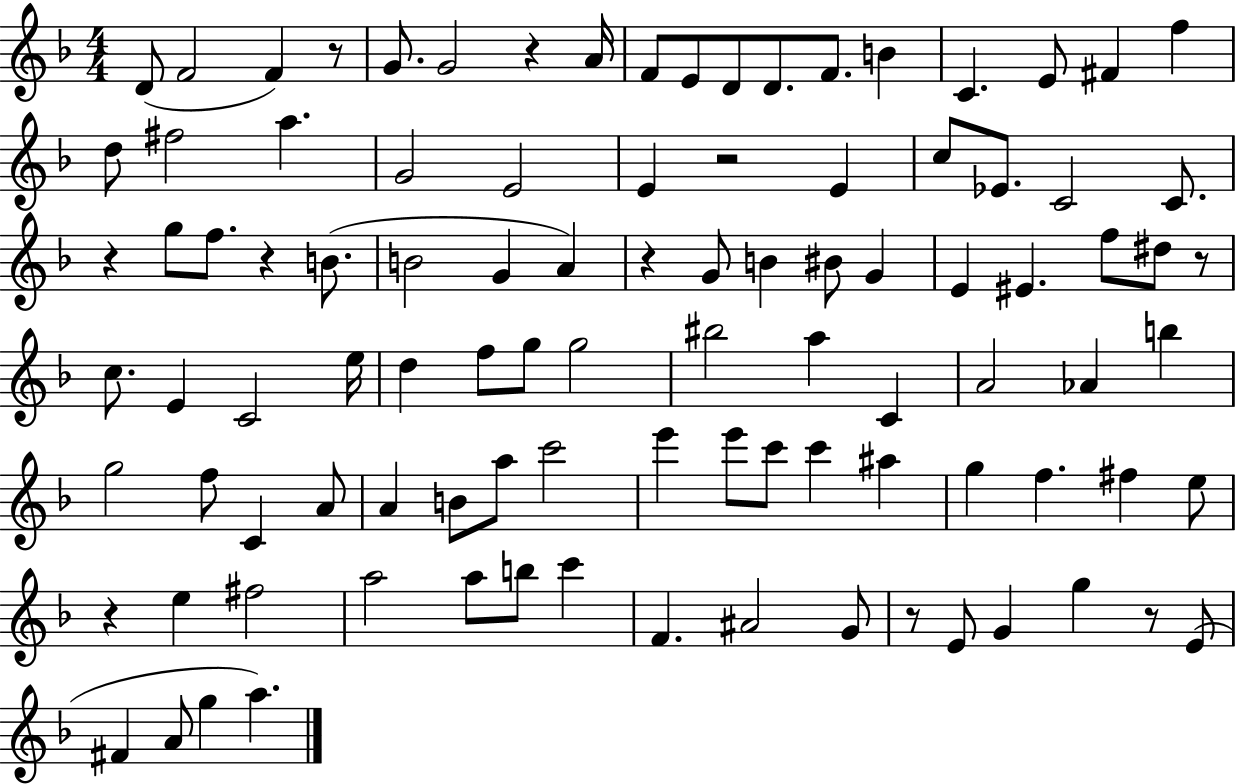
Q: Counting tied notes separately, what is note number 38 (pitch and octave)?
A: E4